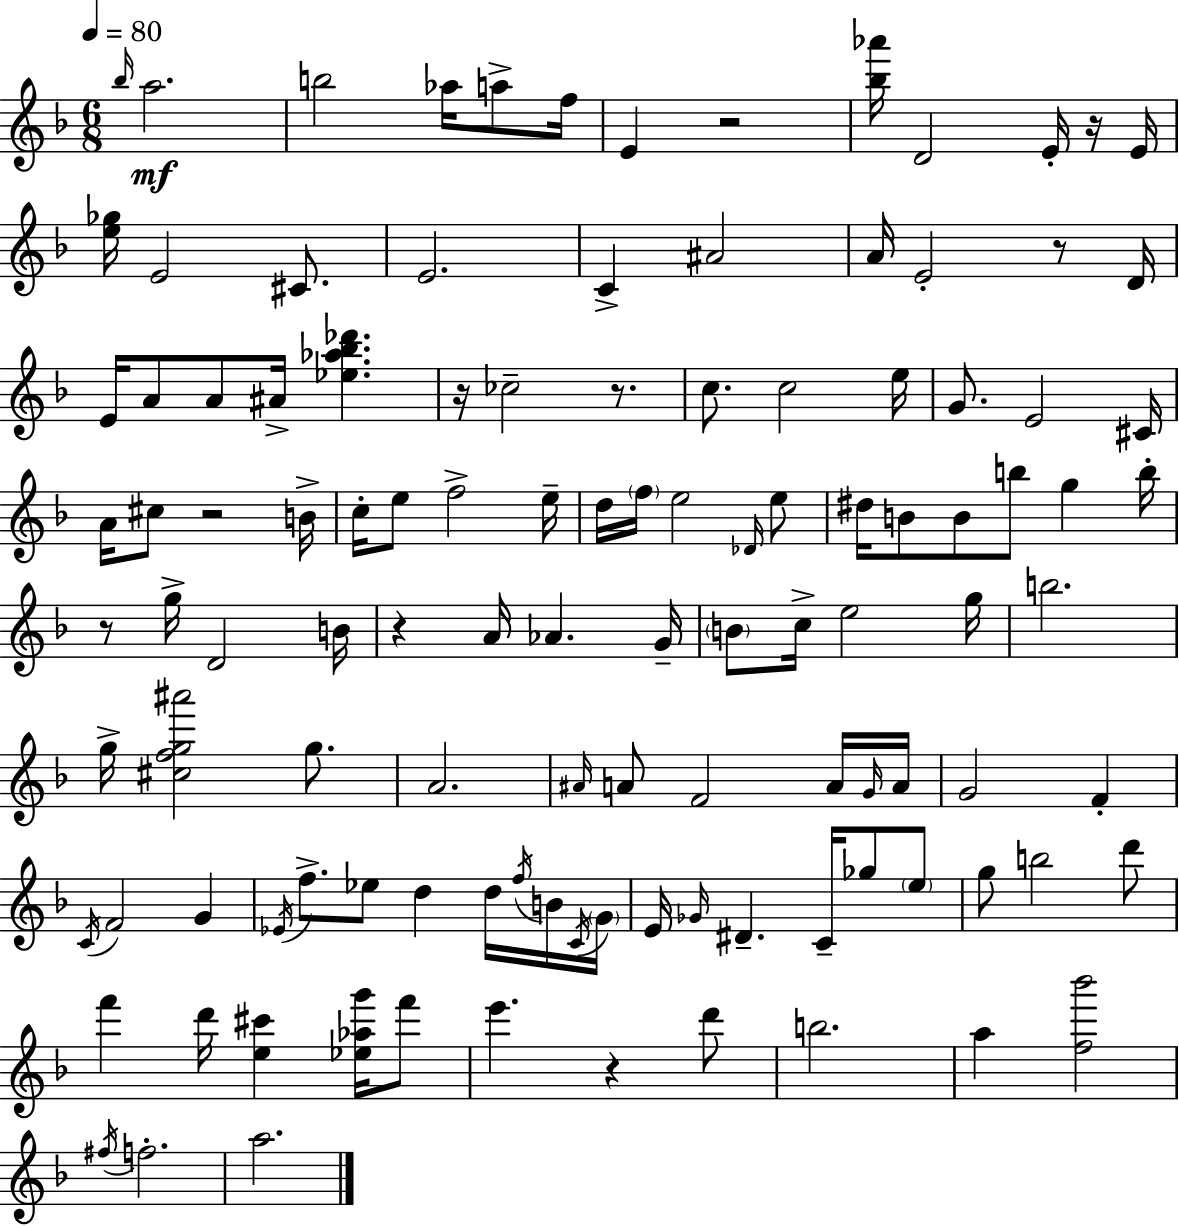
{
  \clef treble
  \numericTimeSignature
  \time 6/8
  \key d \minor
  \tempo 4 = 80
  \grace { bes''16 }\mf a''2. | b''2 aes''16 a''8-> f''16 | e'4 r2 | <bes'' aes'''>16 d'2 e'16-. r16 e'16 | \break <e'' ges''>16 e'2 cis'8. | e'2. | c'4-> ais'2 | a'16 e'2-. r8 d'16 | \break e'16 a'8 a'8 ais'16-> <ees'' aes'' bes'' des'''>4. | r16 ces''2-- r8. | c''8. c''2 e''16 | g'8. e'2 cis'16 | \break a'16 cis''8 r2 b'16-> | c''16-. e''8 f''2-> e''16-- | d''16 \parenthesize f''16 e''2 \grace { des'16 } e''8 | dis''16 b'8 b'8 b''8 g''4 b''16-. | \break r8 g''16-> d'2 b'16 | r4 a'16 aes'4. g'16-- | \parenthesize b'8 c''16-> e''2 g''16 | b''2. | \break g''16-> <cis'' f'' g'' ais'''>2 g''8. | a'2. | \grace { ais'16 } a'8 f'2 a'16 \grace { g'16 } a'16 | g'2 f'4-. | \break \acciaccatura { c'16 } f'2 g'4 | \acciaccatura { ees'16 } f''8.-> ees''8 d''4 d''16 \acciaccatura { f''16 } b'16 \acciaccatura { c'16 } \parenthesize g'16 | e'16 \grace { ges'16 } dis'4.-- c'16-- ges''8 \parenthesize e''8 | g''8 b''2 d'''8 | \break f'''4 d'''16 <e'' cis'''>4 <ees'' aes'' g'''>16 f'''8 | e'''4. r4 d'''8 | b''2. | a''4 <f'' bes'''>2 | \break \acciaccatura { fis''16 } f''2.-. | a''2. | \bar "|."
}